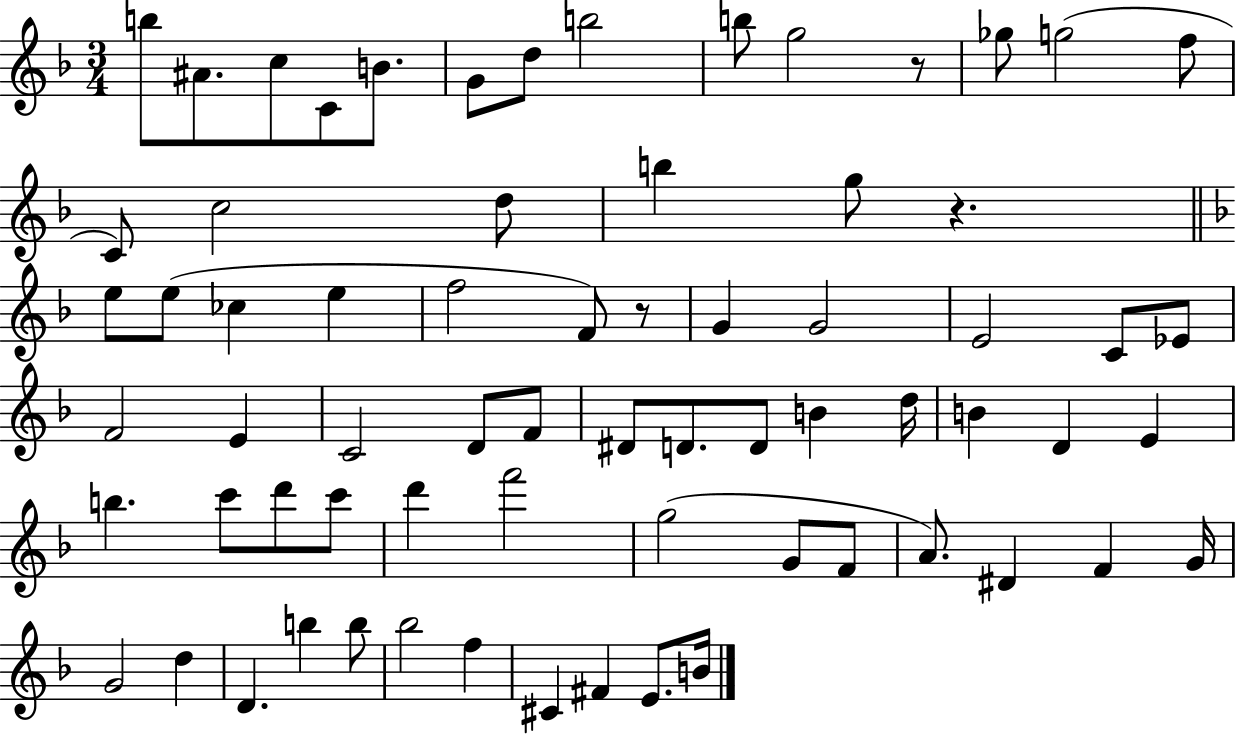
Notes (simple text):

B5/e A#4/e. C5/e C4/e B4/e. G4/e D5/e B5/h B5/e G5/h R/e Gb5/e G5/h F5/e C4/e C5/h D5/e B5/q G5/e R/q. E5/e E5/e Cb5/q E5/q F5/h F4/e R/e G4/q G4/h E4/h C4/e Eb4/e F4/h E4/q C4/h D4/e F4/e D#4/e D4/e. D4/e B4/q D5/s B4/q D4/q E4/q B5/q. C6/e D6/e C6/e D6/q F6/h G5/h G4/e F4/e A4/e. D#4/q F4/q G4/s G4/h D5/q D4/q. B5/q B5/e Bb5/h F5/q C#4/q F#4/q E4/e. B4/s